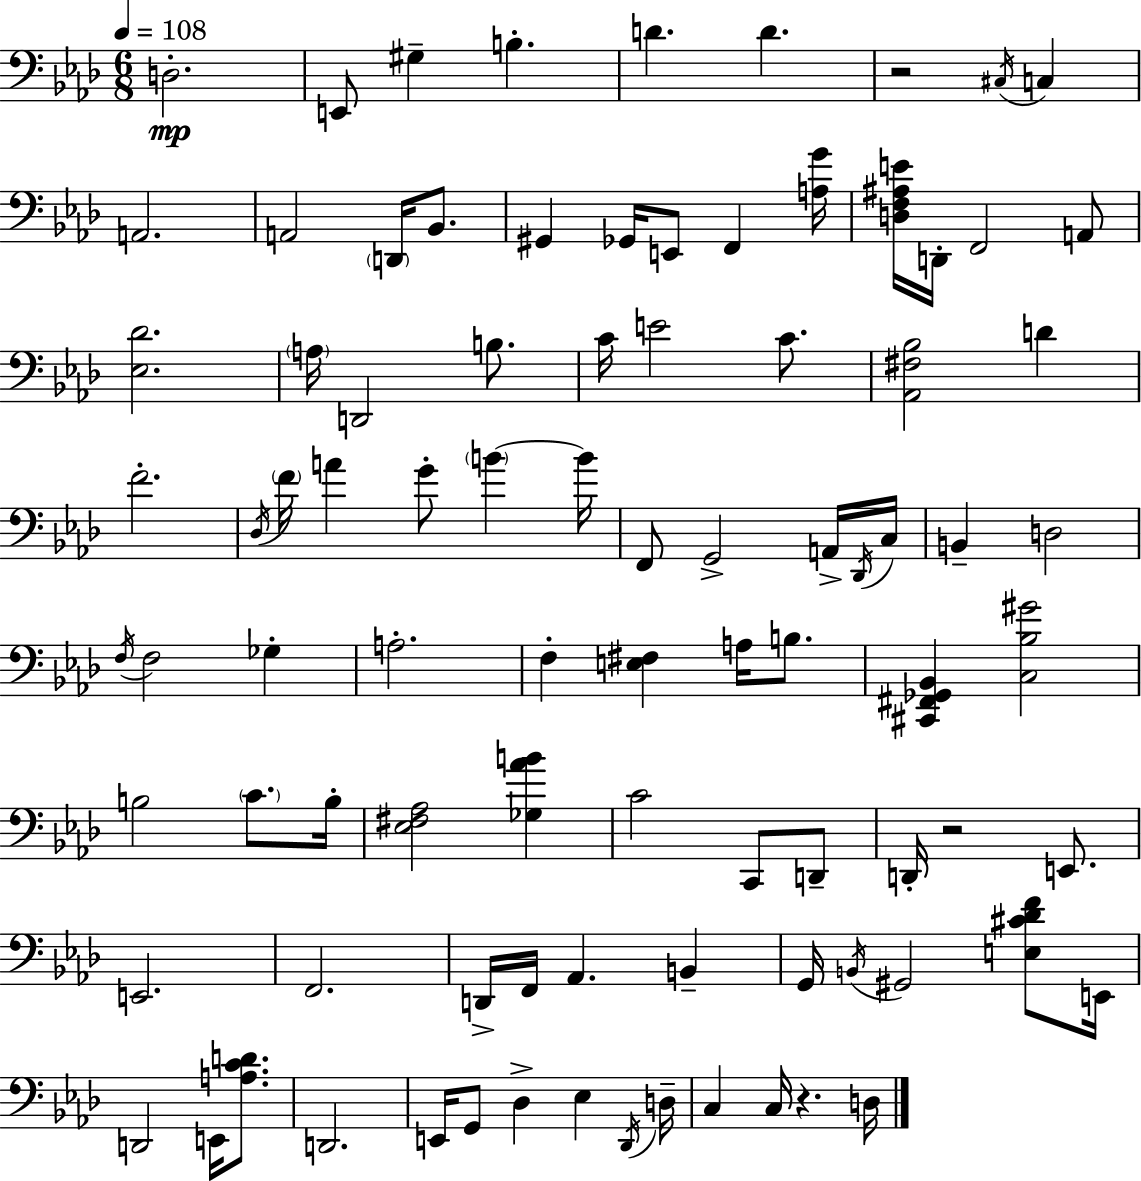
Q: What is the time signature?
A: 6/8